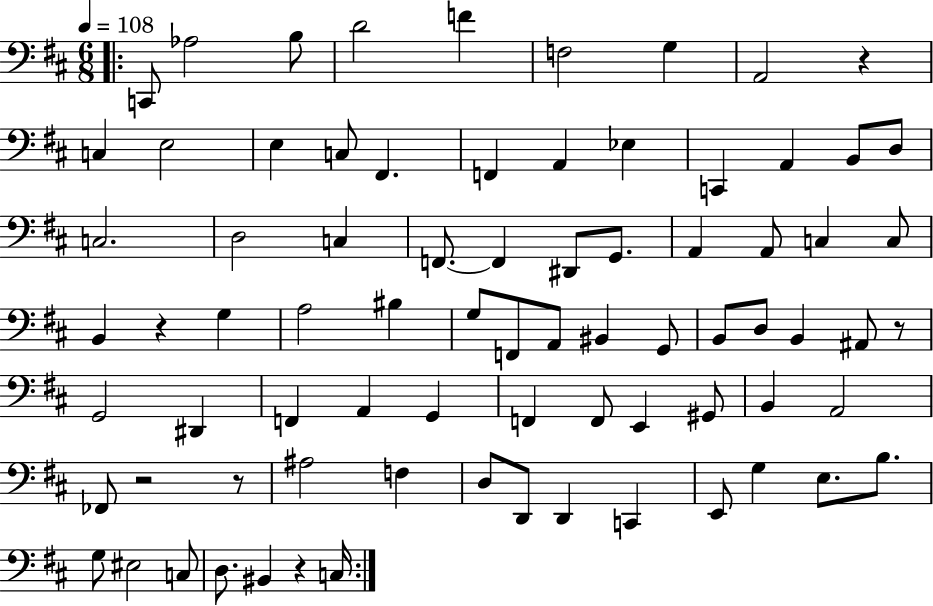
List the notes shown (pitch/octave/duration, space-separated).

C2/e Ab3/h B3/e D4/h F4/q F3/h G3/q A2/h R/q C3/q E3/h E3/q C3/e F#2/q. F2/q A2/q Eb3/q C2/q A2/q B2/e D3/e C3/h. D3/h C3/q F2/e. F2/q D#2/e G2/e. A2/q A2/e C3/q C3/e B2/q R/q G3/q A3/h B#3/q G3/e F2/e A2/e B#2/q G2/e B2/e D3/e B2/q A#2/e R/e G2/h D#2/q F2/q A2/q G2/q F2/q F2/e E2/q G#2/e B2/q A2/h Fb2/e R/h R/e A#3/h F3/q D3/e D2/e D2/q C2/q E2/e G3/q E3/e. B3/e. G3/e E#3/h C3/e D3/e. B#2/q R/q C3/s